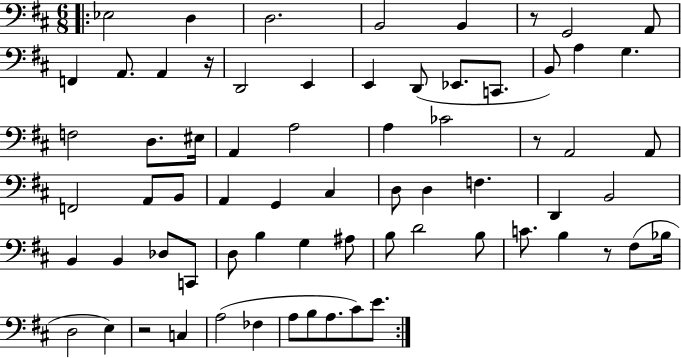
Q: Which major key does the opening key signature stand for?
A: D major